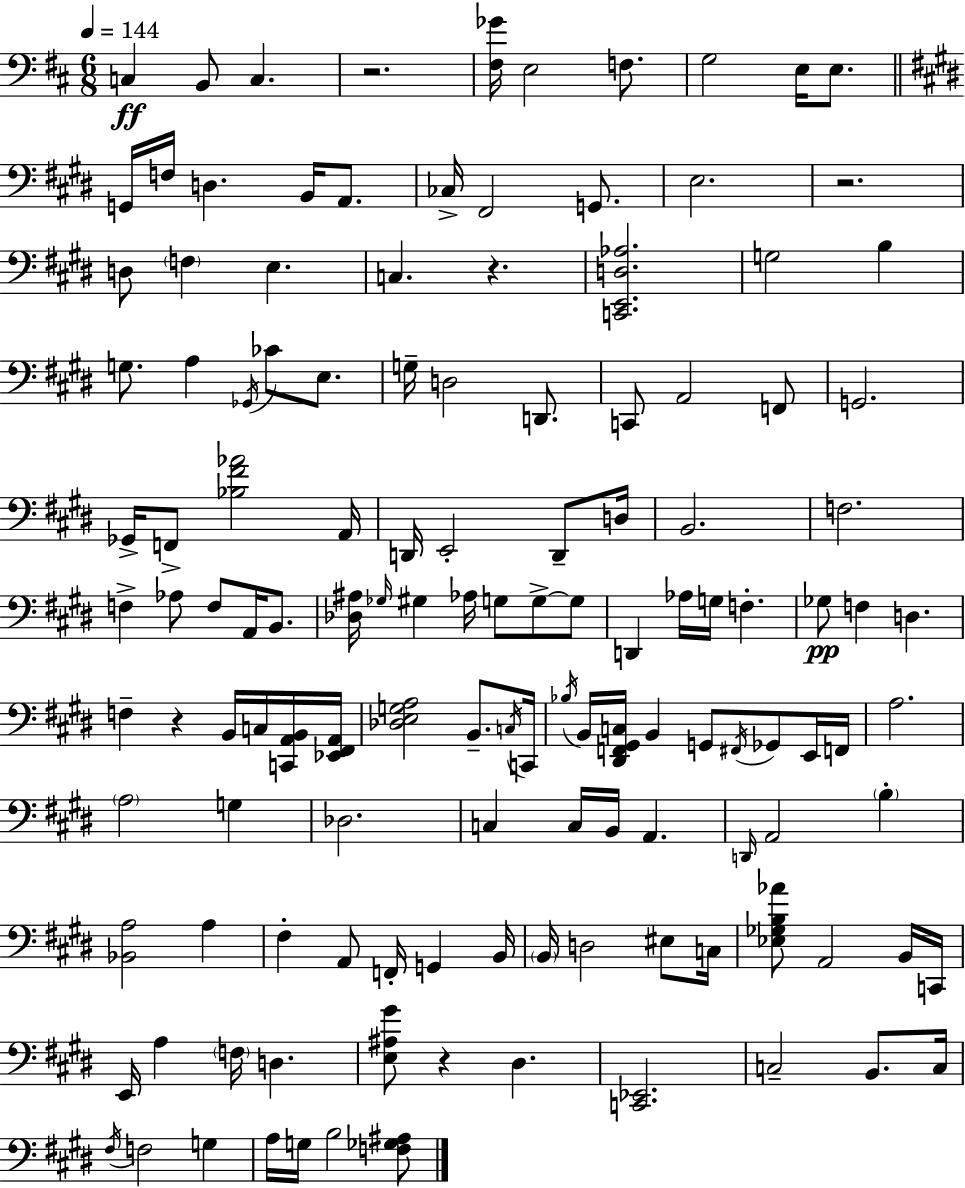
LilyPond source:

{
  \clef bass
  \numericTimeSignature
  \time 6/8
  \key d \major
  \tempo 4 = 144
  c4\ff b,8 c4. | r2. | <fis ges'>16 e2 f8. | g2 e16 e8. | \break \bar "||" \break \key e \major g,16 f16 d4. b,16 a,8. | ces16-> fis,2 g,8. | e2. | r2. | \break d8 \parenthesize f4 e4. | c4. r4. | <c, e, d aes>2. | g2 b4 | \break g8. a4 \acciaccatura { ges,16 } ces'8 e8. | g16-- d2 d,8. | c,8 a,2 f,8 | g,2. | \break ges,16-> f,8-> <bes fis' aes'>2 a,16 | d,16 e,2-. d,8-- d16 | b,2. | f2. | \break f4-> aes8 f8 a,16 b,8. | <des ais>16 \grace { ges16 } gis4 aes16 g8 g8->~ g8 | d,4 aes16 g16 f4.-. | ges8\pp f4 d4. | \break f4-- r4 b,16 c16 <c, a, b,>16 <ees, fis, a,>16 | <des e g a>2 b,8.-- \acciaccatura { c16 } c,16 | \acciaccatura { bes16 } b,16 <dis, f, gis, c>16 b,4 g,8 \acciaccatura { fis,16 } ges,8 e,16 f,16 | a2. | \break \parenthesize a2 g4 | des2. | c4 c16 b,16 a,4. | \grace { d,16 } a,2 \parenthesize b4-. | \break <bes, a>2 a4 | fis4-. a,8 f,16-. g,4 b,16 | \parenthesize b,16 d2 eis8 c16 | <ees ges b aes'>8 a,2 b,16 c,16 | \break e,16 a4 \parenthesize f16 d4. | <e ais gis'>8 r4 dis4. | <c, ees,>2. | c2-- b,8. c16 | \break \acciaccatura { fis16 } f2 g4 | a16 g16 b2 <f ges ais>8 | \bar "|."
}